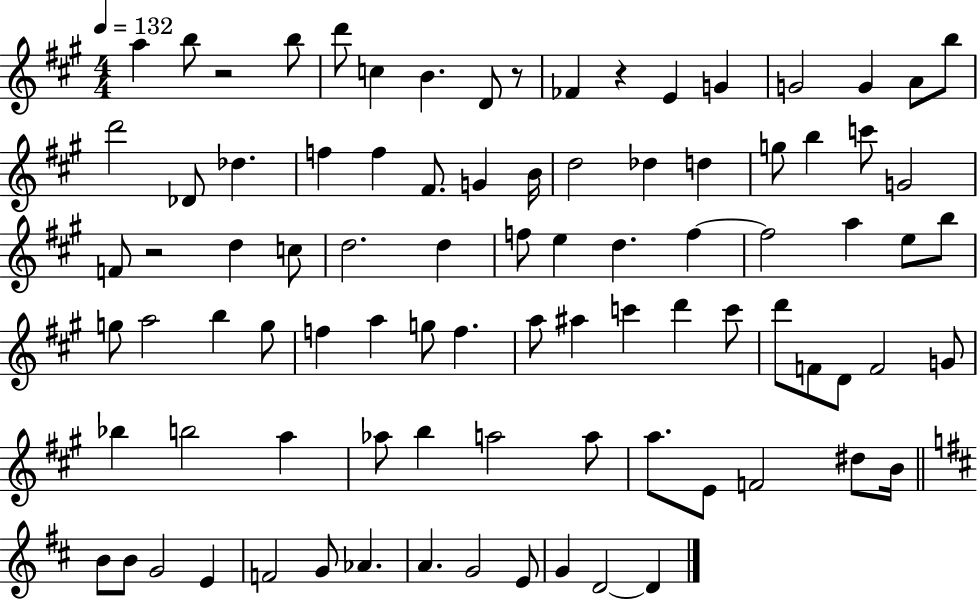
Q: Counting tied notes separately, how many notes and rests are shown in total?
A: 89